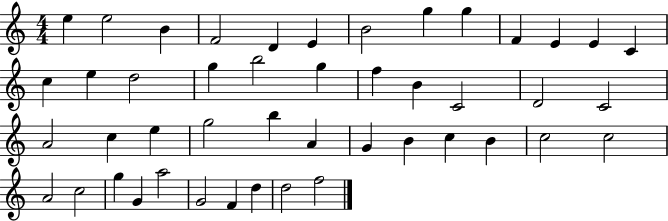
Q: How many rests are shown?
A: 0